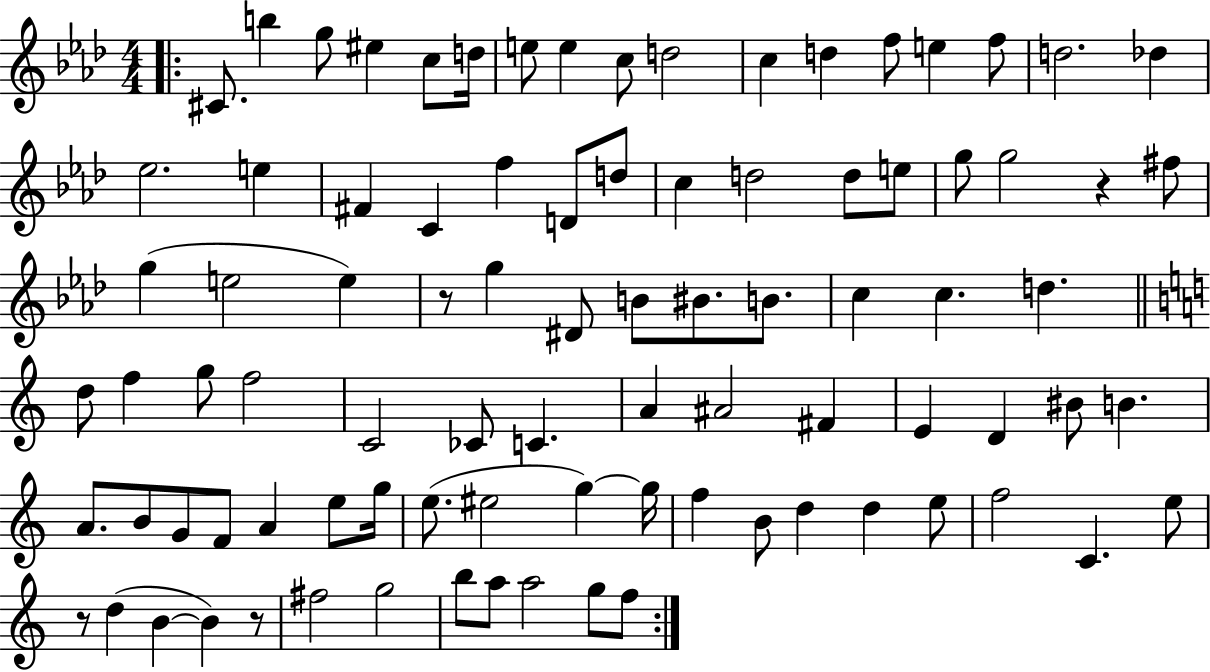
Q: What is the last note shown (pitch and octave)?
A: F5